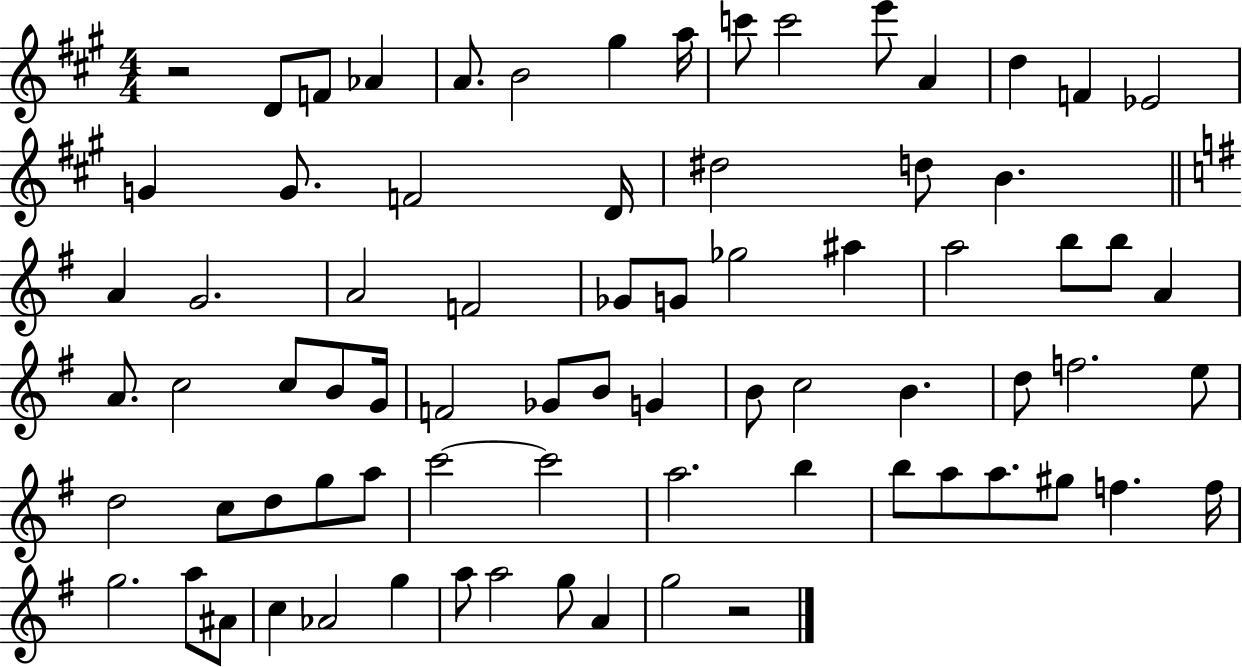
{
  \clef treble
  \numericTimeSignature
  \time 4/4
  \key a \major
  r2 d'8 f'8 aes'4 | a'8. b'2 gis''4 a''16 | c'''8 c'''2 e'''8 a'4 | d''4 f'4 ees'2 | \break g'4 g'8. f'2 d'16 | dis''2 d''8 b'4. | \bar "||" \break \key g \major a'4 g'2. | a'2 f'2 | ges'8 g'8 ges''2 ais''4 | a''2 b''8 b''8 a'4 | \break a'8. c''2 c''8 b'8 g'16 | f'2 ges'8 b'8 g'4 | b'8 c''2 b'4. | d''8 f''2. e''8 | \break d''2 c''8 d''8 g''8 a''8 | c'''2~ c'''2 | a''2. b''4 | b''8 a''8 a''8. gis''8 f''4. f''16 | \break g''2. a''8 ais'8 | c''4 aes'2 g''4 | a''8 a''2 g''8 a'4 | g''2 r2 | \break \bar "|."
}